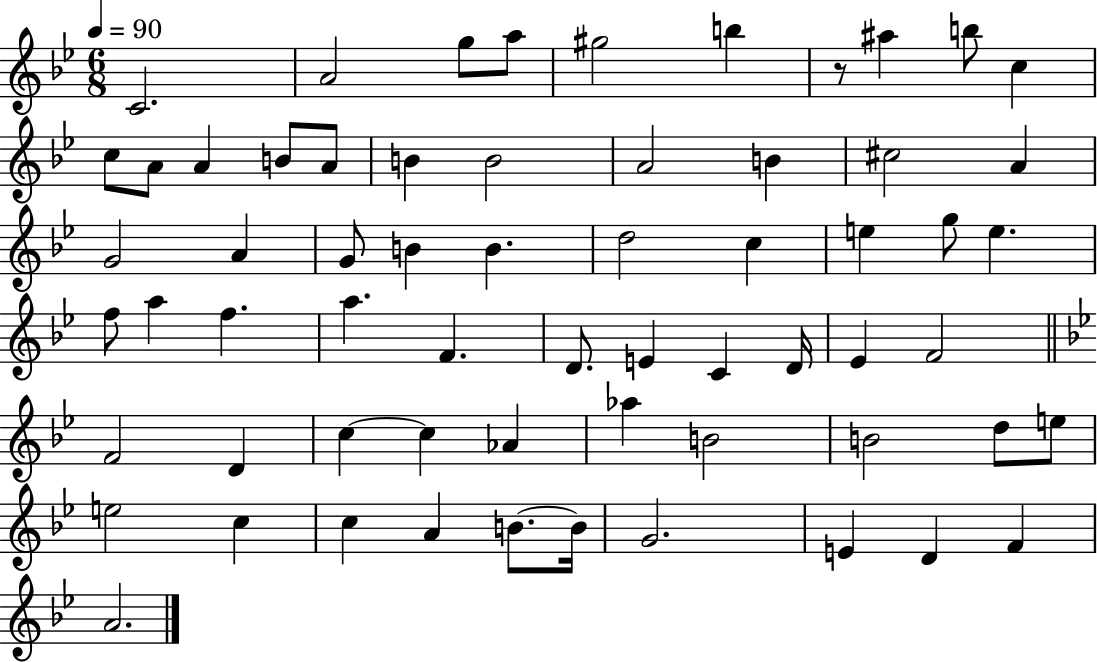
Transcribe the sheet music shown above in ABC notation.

X:1
T:
M:6/8
L:1/8
Q:1/4=90
K:Bb
C6 | A4 g a | ^g4 =b2 | z ^a2 =b c2 |
c A A2 =B A | =B2 =B4 | A4 =B2 | ^c4 A2 |
G4 A2 | G =B2 =B3 | d4 c2 | =e2 g =e3 |
f a2 f3 | a3 F3 | D3/2 =E2 C2 D/2 | E2 F4 ||
K:Bb
F4 D2 | c2- c2 _A2 | _a2 =B4 | =B4 d =e |
=e4 c2 | c2 A2 =B3/2- =B/2 | G6 | =E2 D2 F2 |
A6 |]